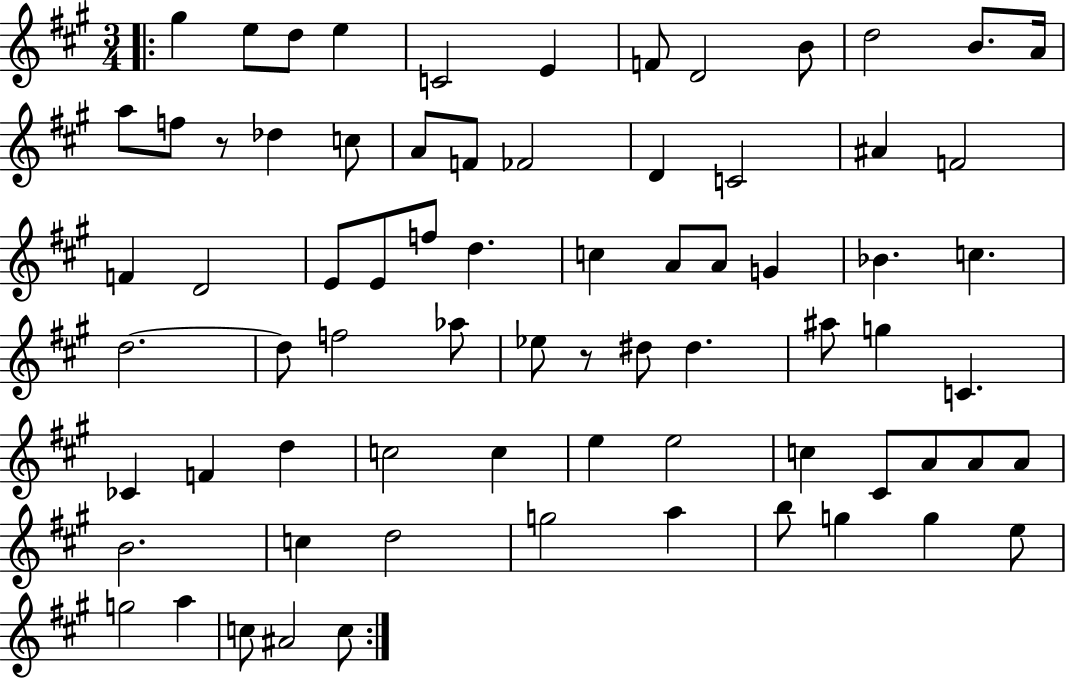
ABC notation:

X:1
T:
M:3/4
L:1/8
K:A
|: g2 e d e2 | =C4 E2 | =F D4 B | d4 B3/2 A/2 |
a =f z _d2 =c | A =F _F4 | D2 =C4 | ^A2 =F4 |
=F2 D4 | E E =f d3 | =c2 A A =G2 | _B3 =c3 |
d6- | d =f4 _a | _e z ^d ^d3 | ^a =g2 =C3 |
_C2 =F2 d2 | =c4 =c2 | e2 e4 | =c2 ^C A A A |
B6 | =c2 d4 | =g4 a2 | b =g2 =g2 e |
=g4 a2 | =c ^A4 =c :|